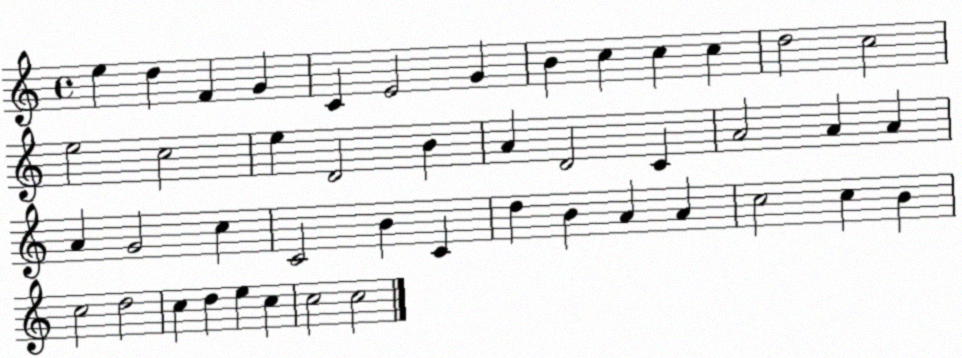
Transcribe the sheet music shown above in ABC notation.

X:1
T:
M:C
L:1/8
K:C
e2 d2 F2 G2 | C2 E4 G2 | B2 c2 c2 c2 | d4 c4 |
e4 c4 | e2 D4 B2 | A2 D4 C2 | A4 A2 A2 |
A2 G4 c2 | C4 B2 C2 | d2 B2 A2 A2 | c4 c2 B2 |
c4 d4 | c2 d2 e2 c2 | c4 c4 |]